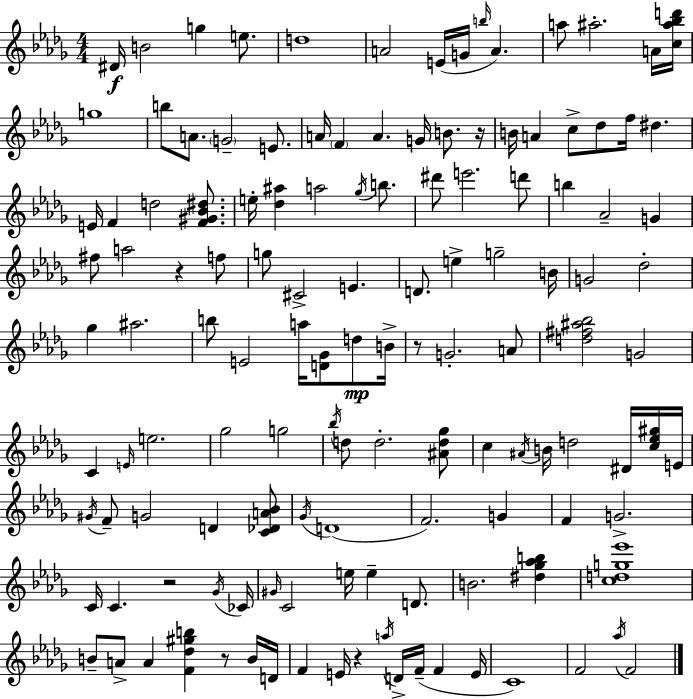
X:1
T:
M:4/4
L:1/8
K:Bbm
!f!^D/2 =B4 =g2 =e3/2 | =d8 | =A4 (=E/2 =G/2 {=b/2} =A3) | =a .^a6 =A/2 [c^ab=d']/2 |
=g8 | =b =A3/2 !tenuto!=G4 =E3/2 | =A/2 F2 =A3 =G/2 =B3/2 z/2 | =B/2 =A2 !accent!c d f/2 ^d3 |
=E/2 F2 =d4 [F^GB^d]3/2 | .=e/2 [d^a]2 =a4 {/g/2} =b3/2 | ^d' =e'6 =d' | =b2 !tenuto!A4 =G2 |
^f =a4 z2 =f | =g !accent!^C4 =E3 | =D3/2 !accent!=e2 !tenuto!=g4 =B/2 | =G4 .d4 |
g2 ^a6 | =b =E4 =a/2 [=DG] !mp!=d !accent!=B/2 | z .=G6 =A | [=d^f^ab]4 =G4 |
C2 {=E/2} =e6 | g4 =g4 | {/b/2} =d .=d6 [^A=dg] | c2 {/^A/2} =B/2 =d4 ^D/2 [ce^g]/2 =E/2 |
{/^G/2} !tenuto!F =G4 =D2 [C_D=AB] | {/G/2} (=D8 | F6) =G2 | F2 !accent!=G6 |
C/2 C3 z4 {/G/2} _C/2 | {^G/2} C4 =e/2 !tenuto!=e2 =D3/2 | =B6 [^dga=b]2 | [c=d=ge']8 |
!tenuto!=B !accent!=A =A2 [Fd^g=b]2 z =B/2 =D/2 | F2 =E/2 z2 {/=a/2} !accent!=D/2 (!tenuto!F/2 F2 =E/2 | C8) | F4 {/a/2} F4 |]